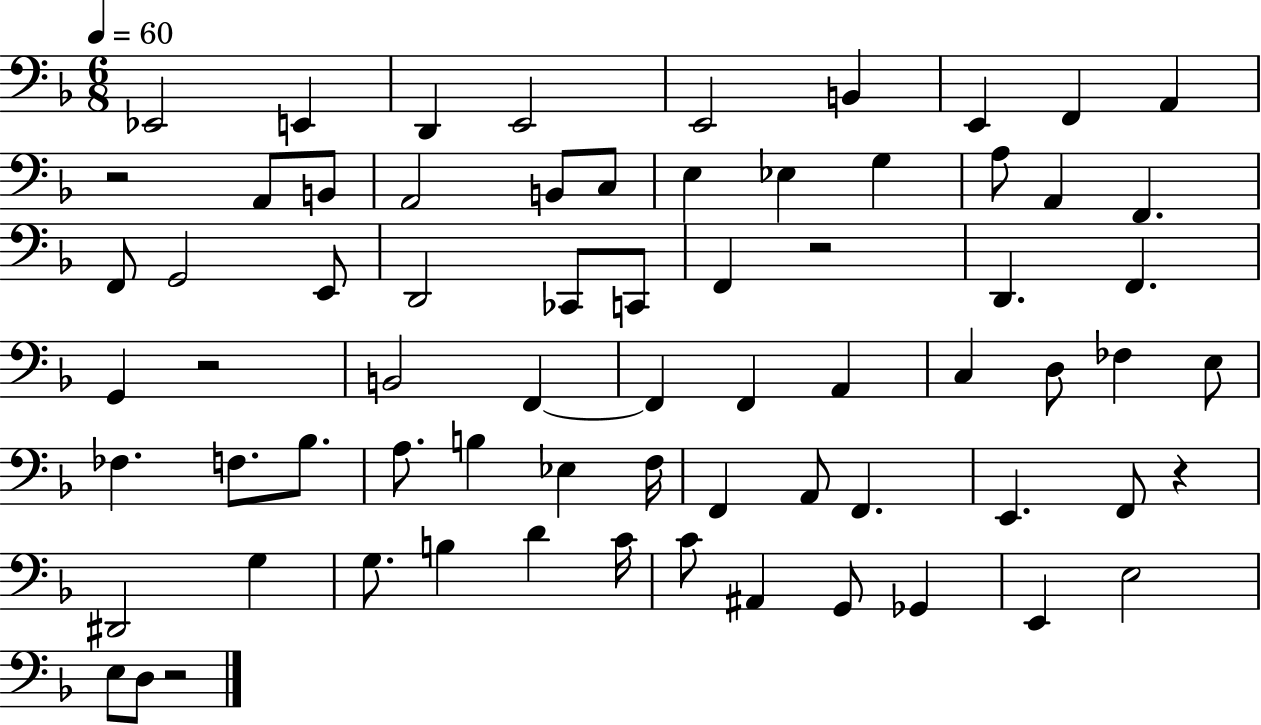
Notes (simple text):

Eb2/h E2/q D2/q E2/h E2/h B2/q E2/q F2/q A2/q R/h A2/e B2/e A2/h B2/e C3/e E3/q Eb3/q G3/q A3/e A2/q F2/q. F2/e G2/h E2/e D2/h Cb2/e C2/e F2/q R/h D2/q. F2/q. G2/q R/h B2/h F2/q F2/q F2/q A2/q C3/q D3/e Fb3/q E3/e Fb3/q. F3/e. Bb3/e. A3/e. B3/q Eb3/q F3/s F2/q A2/e F2/q. E2/q. F2/e R/q D#2/h G3/q G3/e. B3/q D4/q C4/s C4/e A#2/q G2/e Gb2/q E2/q E3/h E3/e D3/e R/h